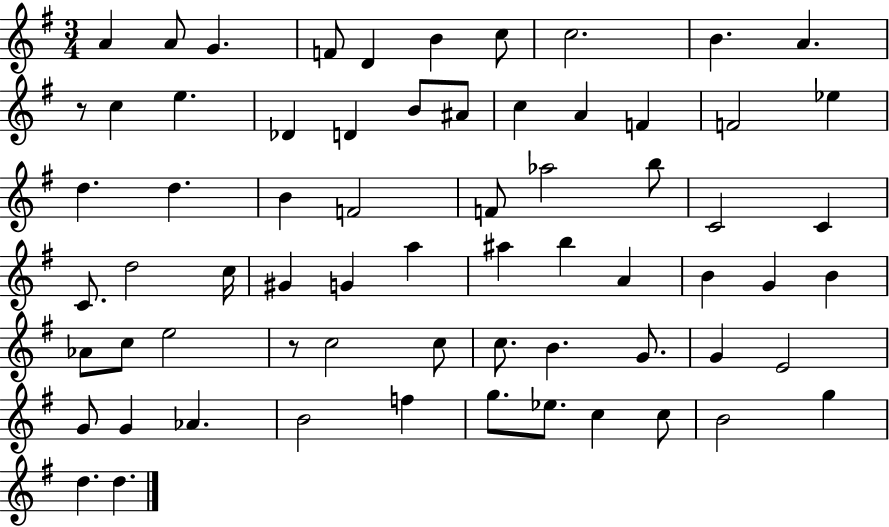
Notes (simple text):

A4/q A4/e G4/q. F4/e D4/q B4/q C5/e C5/h. B4/q. A4/q. R/e C5/q E5/q. Db4/q D4/q B4/e A#4/e C5/q A4/q F4/q F4/h Eb5/q D5/q. D5/q. B4/q F4/h F4/e Ab5/h B5/e C4/h C4/q C4/e. D5/h C5/s G#4/q G4/q A5/q A#5/q B5/q A4/q B4/q G4/q B4/q Ab4/e C5/e E5/h R/e C5/h C5/e C5/e. B4/q. G4/e. G4/q E4/h G4/e G4/q Ab4/q. B4/h F5/q G5/e. Eb5/e. C5/q C5/e B4/h G5/q D5/q. D5/q.